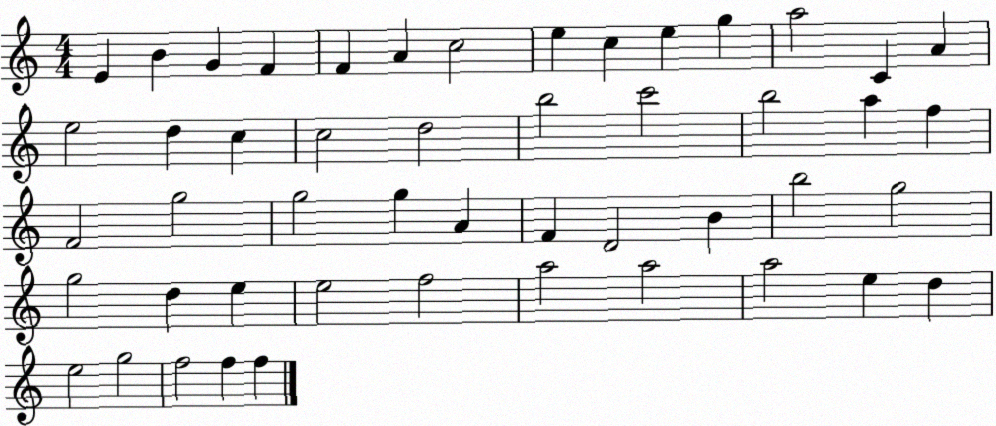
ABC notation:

X:1
T:
M:4/4
L:1/8
K:C
E2 B2 G2 F2 | F2 A2 c4 | e2 c2 e2 g2 | a4 C2 A2 |
e4 d2 c2 | c4 d4 | b4 c'4 | b4 a2 f2 |
F4 g4 | g4 g2 A2 | F2 D4 B2 | b4 g4 |
g4 d2 e2 | e4 f4 | a4 a4 | a4 e2 d2 |
e4 g4 | f4 f2 f2 |]